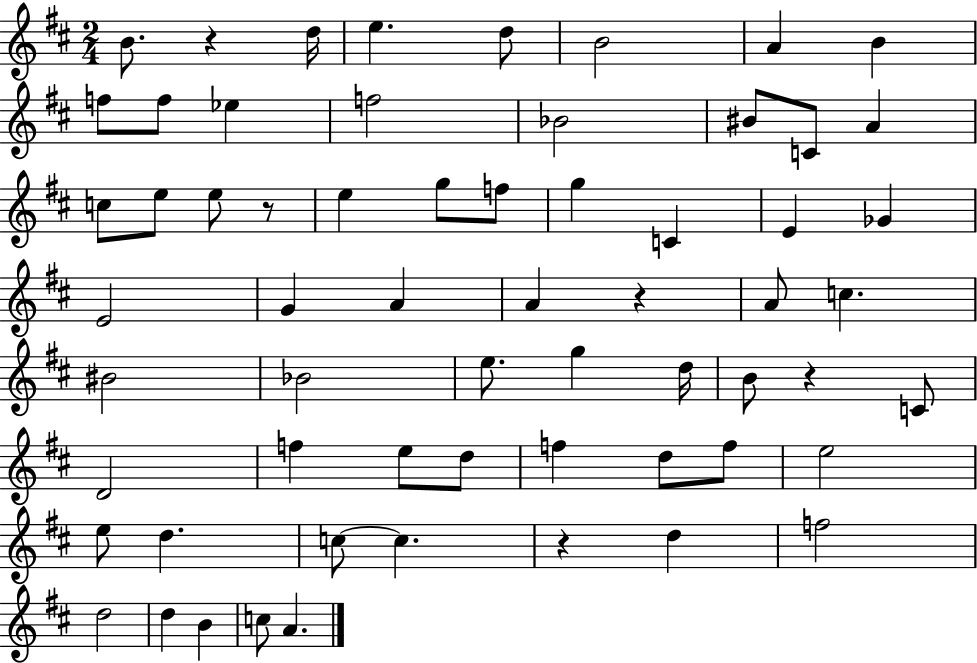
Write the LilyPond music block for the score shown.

{
  \clef treble
  \numericTimeSignature
  \time 2/4
  \key d \major
  b'8. r4 d''16 | e''4. d''8 | b'2 | a'4 b'4 | \break f''8 f''8 ees''4 | f''2 | bes'2 | bis'8 c'8 a'4 | \break c''8 e''8 e''8 r8 | e''4 g''8 f''8 | g''4 c'4 | e'4 ges'4 | \break e'2 | g'4 a'4 | a'4 r4 | a'8 c''4. | \break bis'2 | bes'2 | e''8. g''4 d''16 | b'8 r4 c'8 | \break d'2 | f''4 e''8 d''8 | f''4 d''8 f''8 | e''2 | \break e''8 d''4. | c''8~ c''4. | r4 d''4 | f''2 | \break d''2 | d''4 b'4 | c''8 a'4. | \bar "|."
}